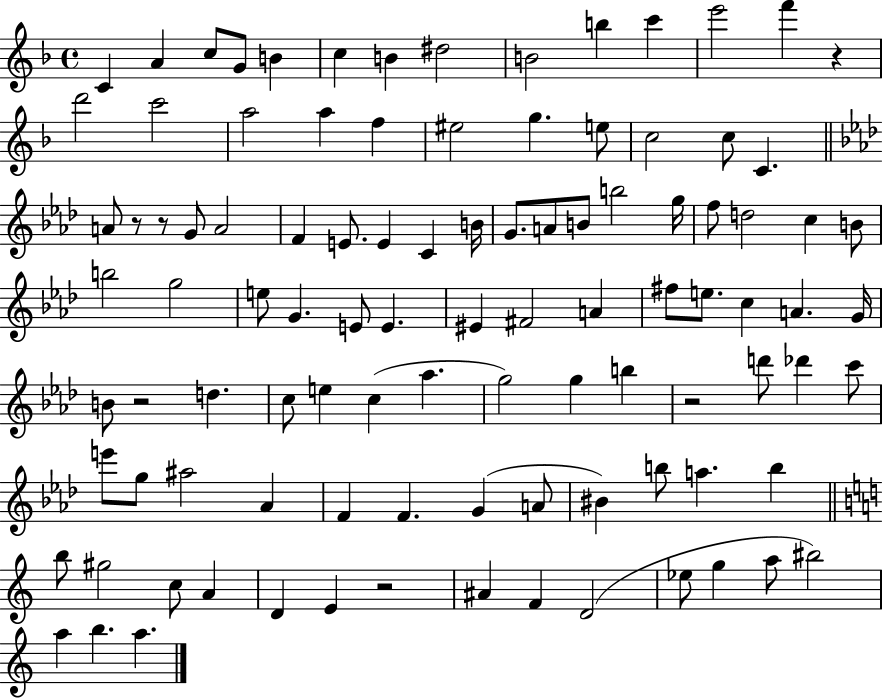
C4/q A4/q C5/e G4/e B4/q C5/q B4/q D#5/h B4/h B5/q C6/q E6/h F6/q R/q D6/h C6/h A5/h A5/q F5/q E#5/h G5/q. E5/e C5/h C5/e C4/q. A4/e R/e R/e G4/e A4/h F4/q E4/e. E4/q C4/q B4/s G4/e. A4/e B4/e B5/h G5/s F5/e D5/h C5/q B4/e B5/h G5/h E5/e G4/q. E4/e E4/q. E#4/q F#4/h A4/q F#5/e E5/e. C5/q A4/q. G4/s B4/e R/h D5/q. C5/e E5/q C5/q Ab5/q. G5/h G5/q B5/q R/h D6/e Db6/q C6/e E6/e G5/e A#5/h Ab4/q F4/q F4/q. G4/q A4/e B#4/q B5/e A5/q. B5/q B5/e G#5/h C5/e A4/q D4/q E4/q R/h A#4/q F4/q D4/h Eb5/e G5/q A5/e B#5/h A5/q B5/q. A5/q.